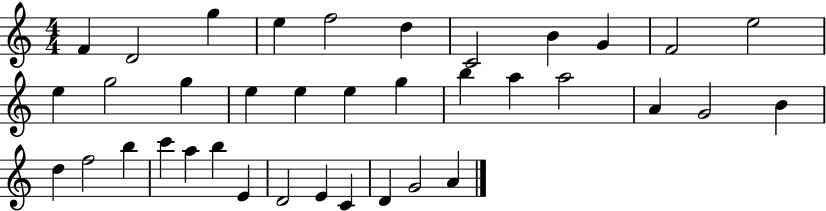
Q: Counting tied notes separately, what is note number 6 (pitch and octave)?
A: D5